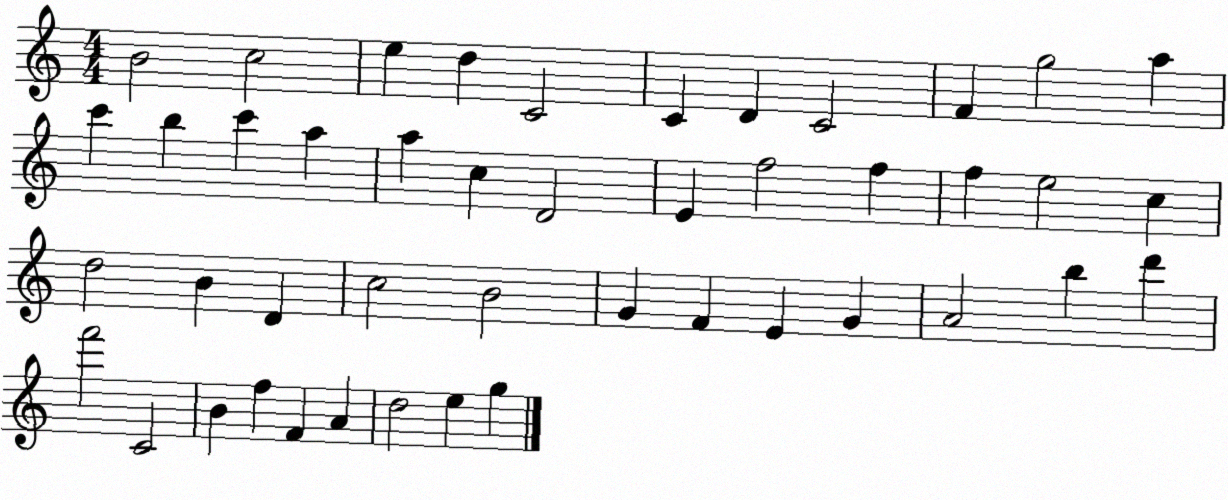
X:1
T:
M:4/4
L:1/8
K:C
B4 c4 | e2 d2 C4 | C2 D2 C4 | F2 g4 a2 |
c'2 b2 c'2 a2 | a2 c2 D4 | E2 f4 f2 | f2 e4 c2 |
d4 B2 D2 | c4 B4 | G2 F2 E2 G2 | A4 b2 d'2 |
f'4 C4 | B2 f2 F2 A2 | d4 e2 g2 |]